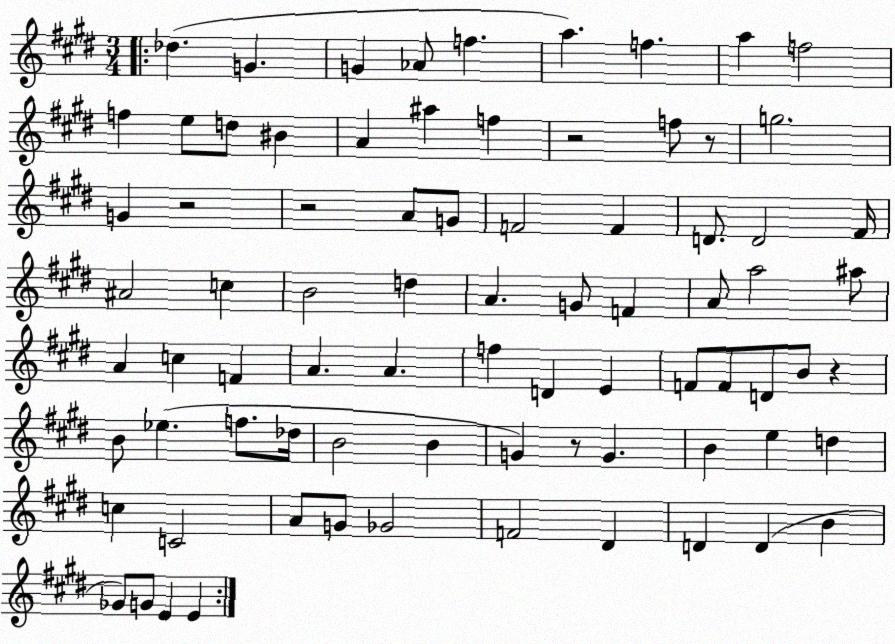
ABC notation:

X:1
T:
M:3/4
L:1/8
K:E
|: (_d3 =G3 | =G2 _A =f3 | a3) =f3 | a2 =f4 |
=f2 e =d ^B2 | A2 ^a2 =f2 | z4 =f z | =g6 |
=G2 z4 | z4 A =G | =F4 =F2 | =D3/2 =D4 F/2 |
^A4 =c2 | B4 =d2 | A3 =G =F2 | A a4 ^a |
A2 =c2 =F2 | A3 A3 | =f2 =D2 E2 | =F =F =D B z2 |
B (_e3 =f3/2 _d/2 | B4 B2 | =G2) z =G3 | B2 e2 =d2 |
=c2 =C4 | A =G _G4 | =F4 D2 | =D2 (=D2 B2 |
_G) =G E2 E2 :|